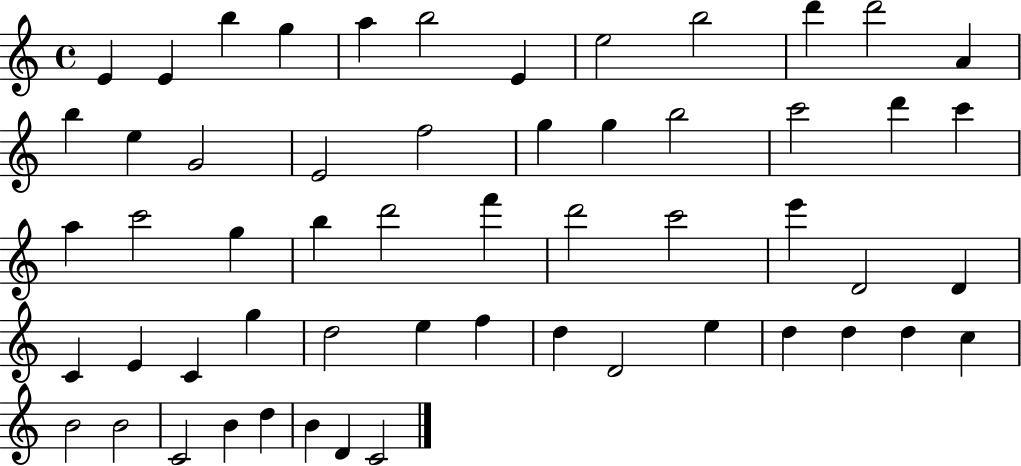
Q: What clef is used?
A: treble